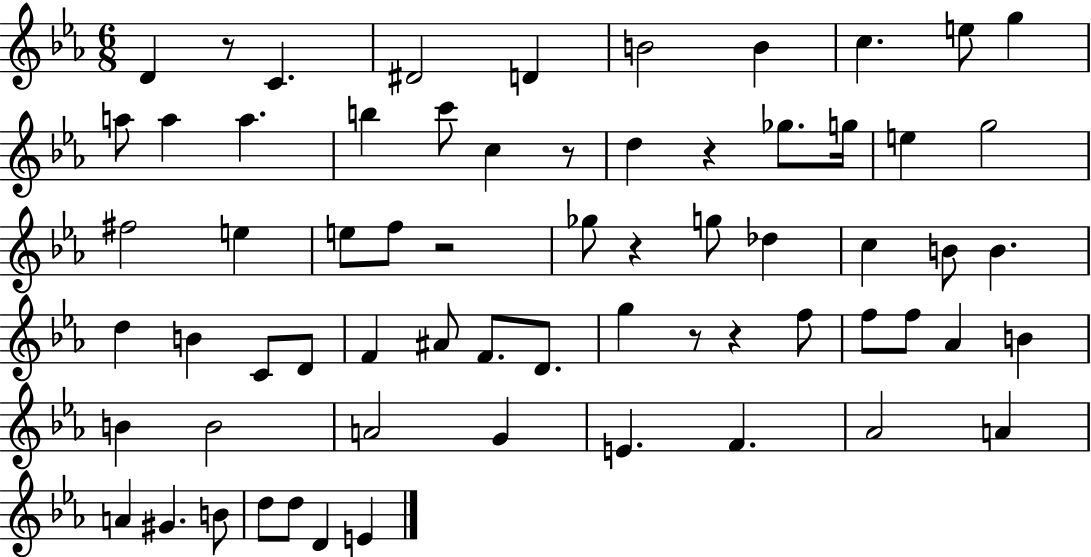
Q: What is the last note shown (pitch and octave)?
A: E4